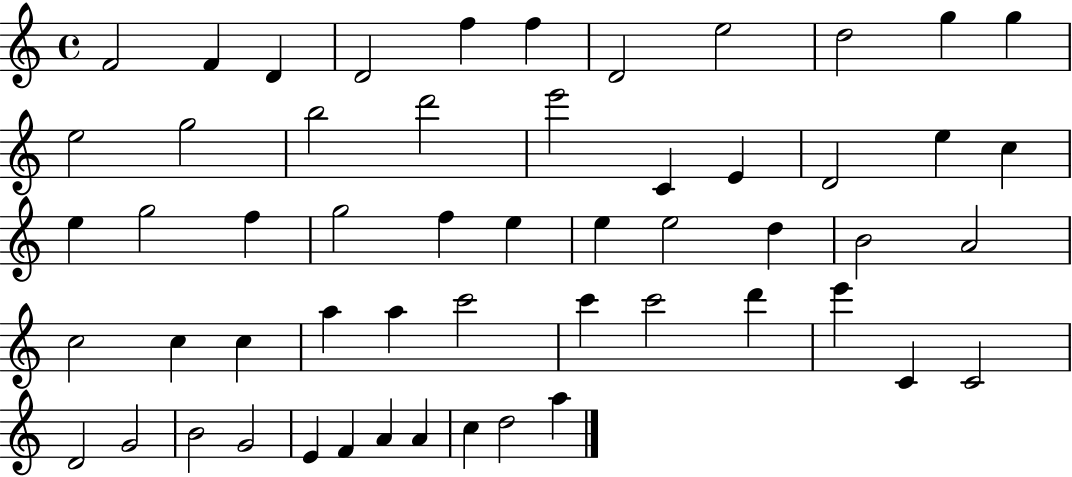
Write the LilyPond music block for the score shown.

{
  \clef treble
  \time 4/4
  \defaultTimeSignature
  \key c \major
  f'2 f'4 d'4 | d'2 f''4 f''4 | d'2 e''2 | d''2 g''4 g''4 | \break e''2 g''2 | b''2 d'''2 | e'''2 c'4 e'4 | d'2 e''4 c''4 | \break e''4 g''2 f''4 | g''2 f''4 e''4 | e''4 e''2 d''4 | b'2 a'2 | \break c''2 c''4 c''4 | a''4 a''4 c'''2 | c'''4 c'''2 d'''4 | e'''4 c'4 c'2 | \break d'2 g'2 | b'2 g'2 | e'4 f'4 a'4 a'4 | c''4 d''2 a''4 | \break \bar "|."
}